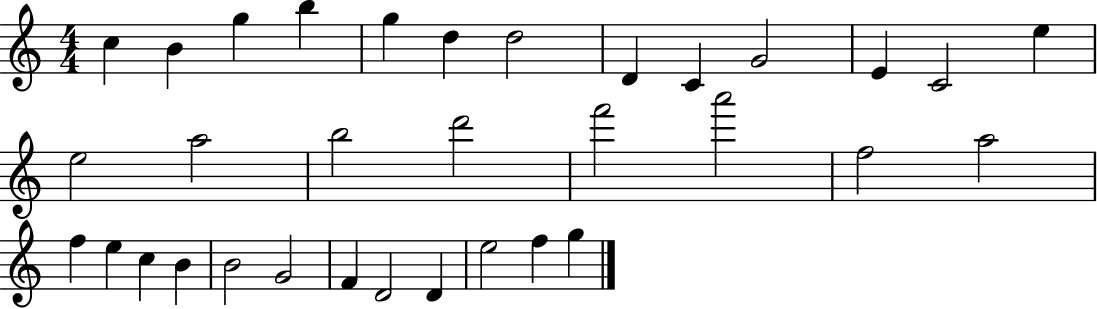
C5/q B4/q G5/q B5/q G5/q D5/q D5/h D4/q C4/q G4/h E4/q C4/h E5/q E5/h A5/h B5/h D6/h F6/h A6/h F5/h A5/h F5/q E5/q C5/q B4/q B4/h G4/h F4/q D4/h D4/q E5/h F5/q G5/q